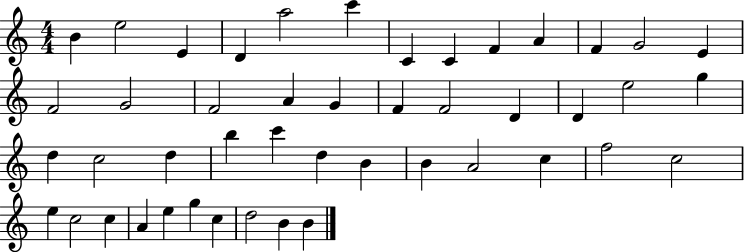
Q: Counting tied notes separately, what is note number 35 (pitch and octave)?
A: F5